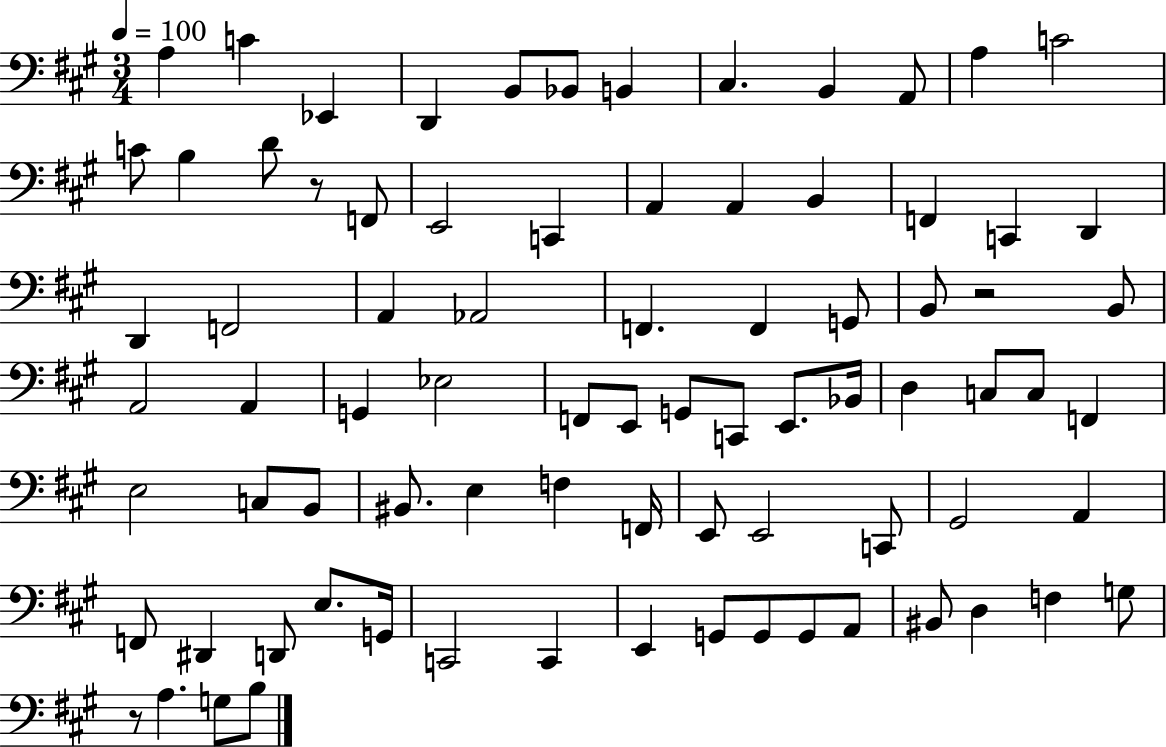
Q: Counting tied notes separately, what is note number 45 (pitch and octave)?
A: C3